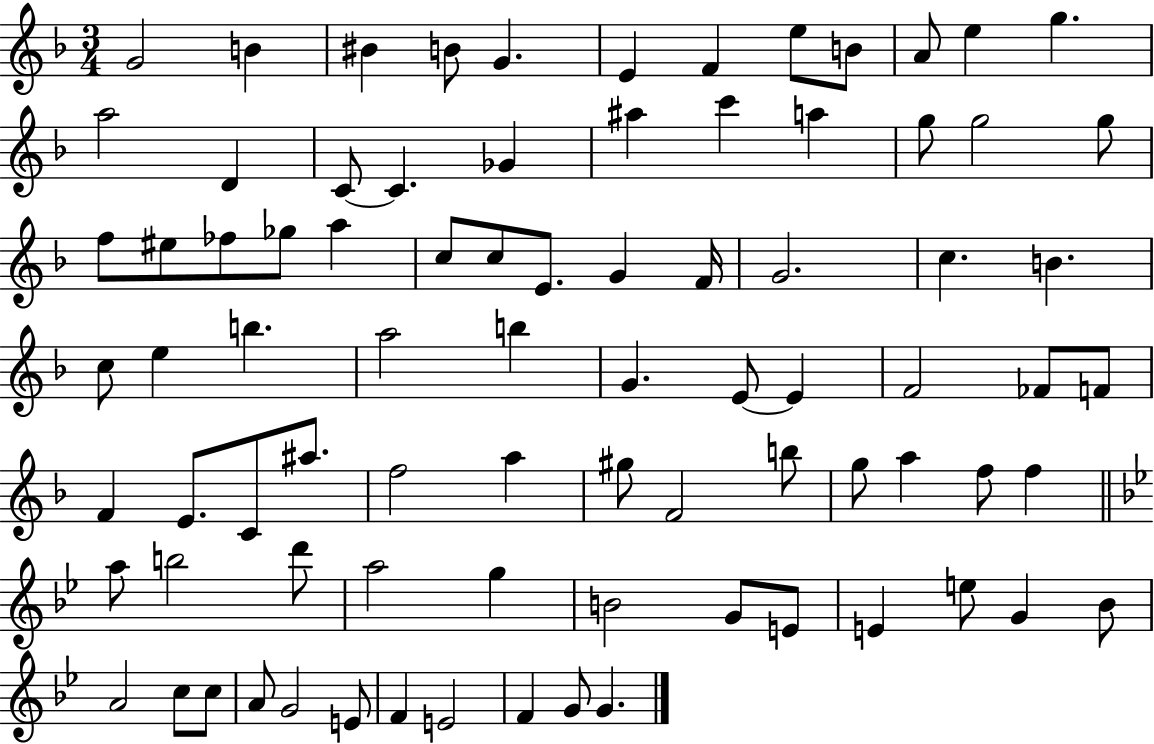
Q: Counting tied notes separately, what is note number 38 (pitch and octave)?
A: E5